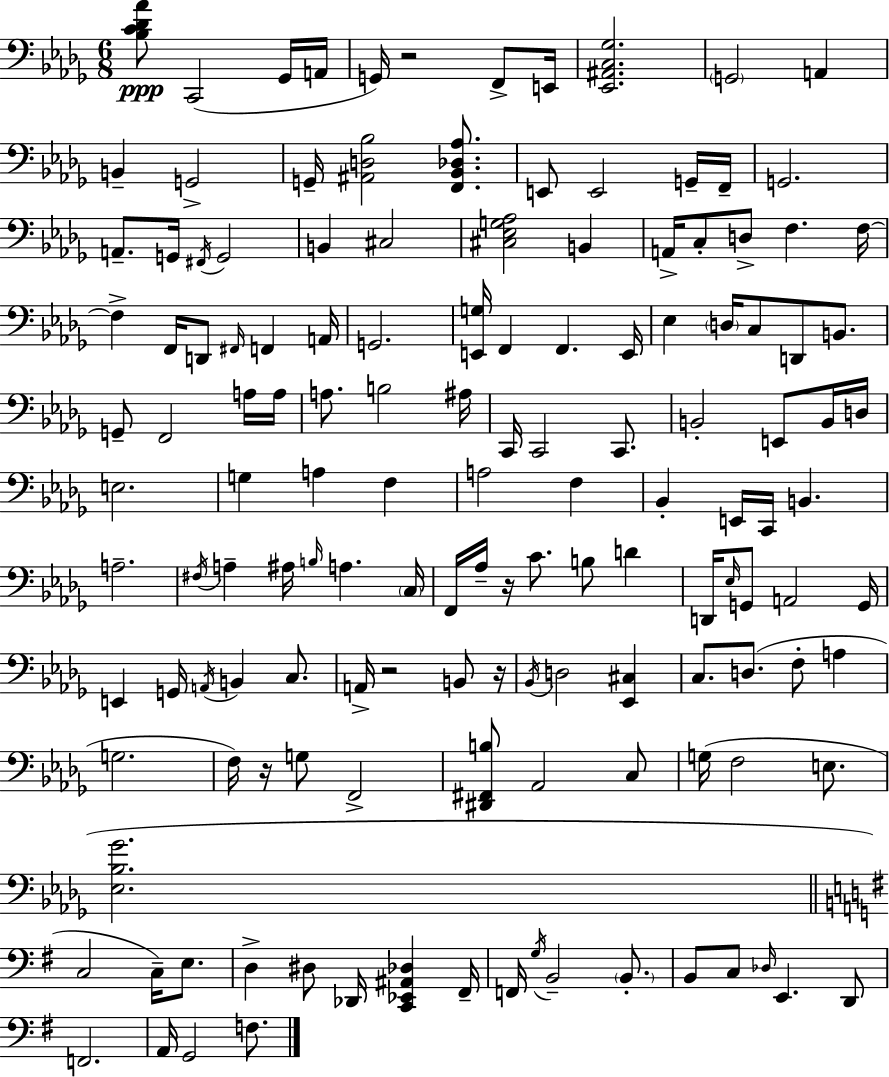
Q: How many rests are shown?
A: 5